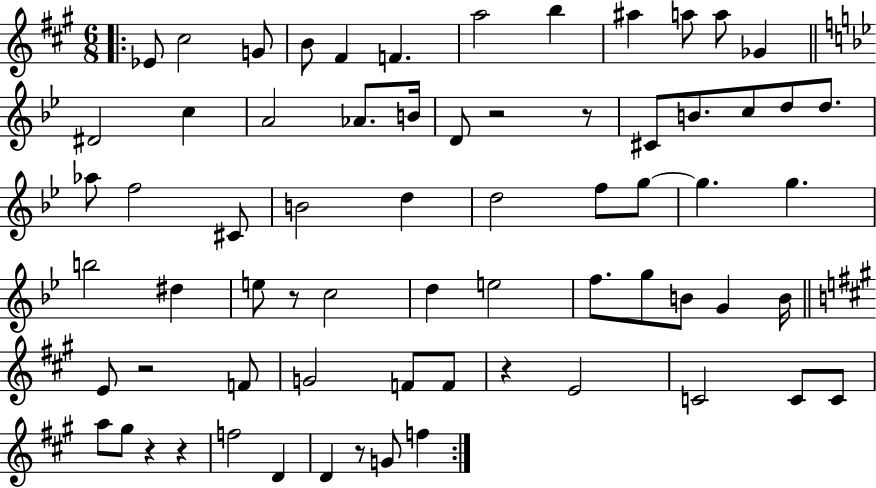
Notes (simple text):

Eb4/e C#5/h G4/e B4/e F#4/q F4/q. A5/h B5/q A#5/q A5/e A5/e Gb4/q D#4/h C5/q A4/h Ab4/e. B4/s D4/e R/h R/e C#4/e B4/e. C5/e D5/e D5/e. Ab5/e F5/h C#4/e B4/h D5/q D5/h F5/e G5/e G5/q. G5/q. B5/h D#5/q E5/e R/e C5/h D5/q E5/h F5/e. G5/e B4/e G4/q B4/s E4/e R/h F4/e G4/h F4/e F4/e R/q E4/h C4/h C4/e C4/e A5/e G#5/e R/q R/q F5/h D4/q D4/q R/e G4/e F5/q